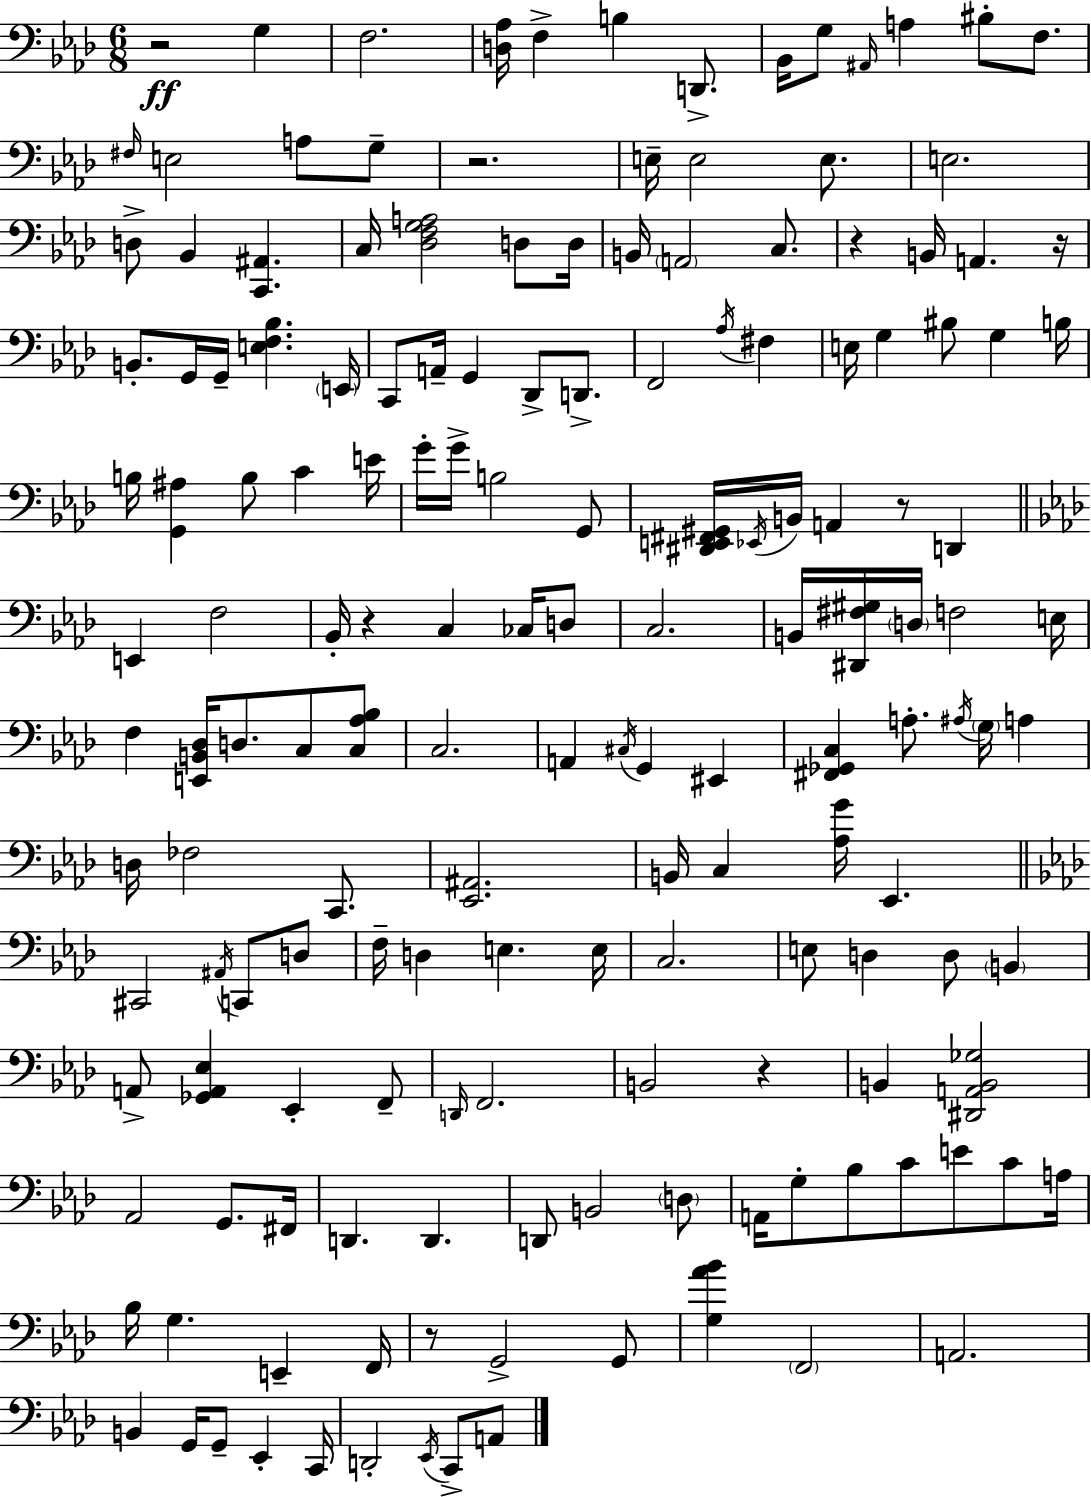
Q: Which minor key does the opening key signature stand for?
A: F minor